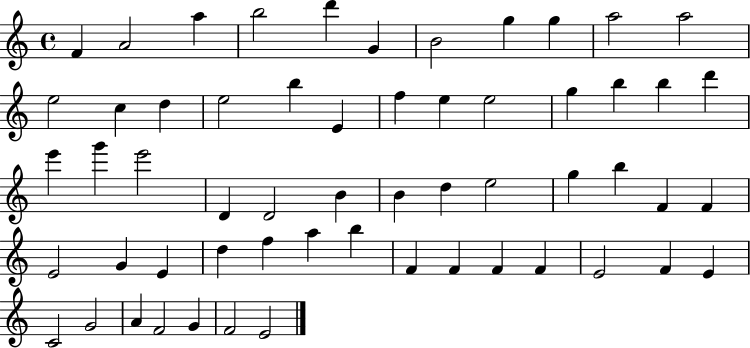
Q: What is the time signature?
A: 4/4